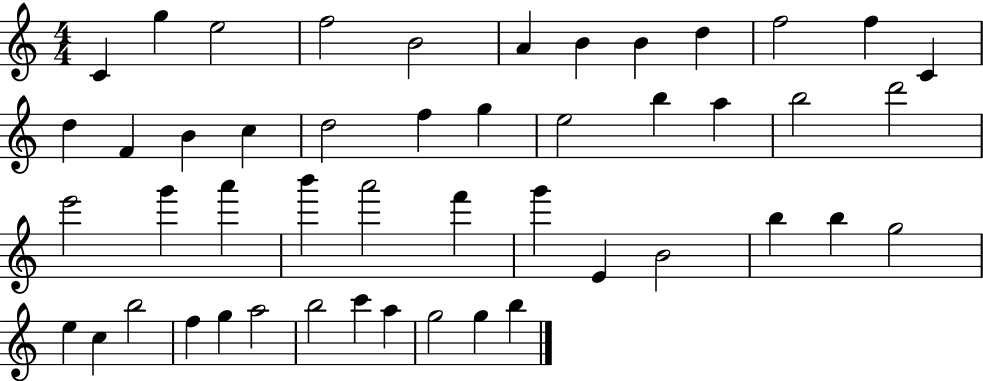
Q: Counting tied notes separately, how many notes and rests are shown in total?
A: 48